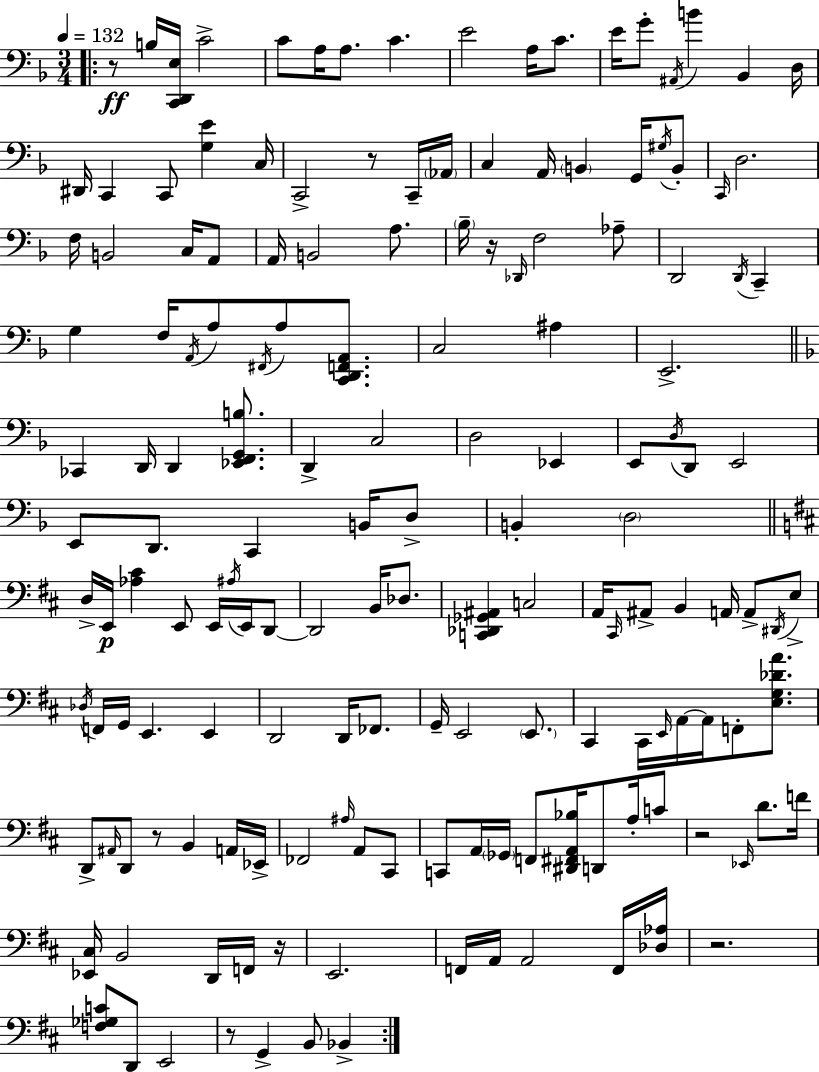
R/e B3/s [C2,D2,E3]/s C4/h C4/e A3/s A3/e. C4/q. E4/h A3/s C4/e. E4/s G4/e {A#2/s} B4/q Bb2/q D3/s D#2/s C2/q C2/e [G3,E4]/q C3/s C2/h R/e C2/s Ab2/s C3/q A2/s B2/q G2/s {G#3/s} B2/e {C2/s} D3/h. F3/s B2/h C3/s A2/e A2/s B2/h A3/e. Bb3/s R/s {Db2/s} F3/h Ab3/e D2/h {D2/s} C2/q G3/q F3/s {A2/s} A3/e {F#2/s} A3/e [C2,D2,F2,A2]/e. C3/h A#3/q E2/h. Cb2/q D2/s D2/q [Eb2,F2,G2,B3]/e. D2/q C3/h D3/h Eb2/q E2/e {D3/s} D2/e E2/h E2/e D2/e. C2/q B2/s D3/e B2/q D3/h D3/s E2/s [Ab3,C#4]/q E2/e E2/s {A#3/s} E2/s D2/e D2/h B2/s Db3/e. [C2,Db2,Gb2,A#2]/q C3/h A2/s {C#2/s} A#2/e B2/q A2/s A2/e {D#2/s} E3/e {Db3/s} F2/s G2/s E2/q. E2/q D2/h D2/s Fb2/e. G2/s E2/h E2/e. C#2/q C#2/s {E2/s} A2/s A2/s F2/e [E3,G3,Db4,A4]/e. D2/e {A#2/s} D2/e R/e B2/q A2/s Eb2/s Fb2/h {A#3/s} A2/e C#2/e C2/e A2/s Gb2/s F2/e [D#2,F#2,A2,Bb3]/s D2/e A3/s C4/e R/h {Eb2/s} D4/e. F4/s [Eb2,C#3]/s B2/h D2/s F2/s R/s E2/h. F2/s A2/s A2/h F2/s [Db3,Ab3]/s R/h. [F3,Gb3,C4]/e D2/e E2/h R/e G2/q B2/e Bb2/q